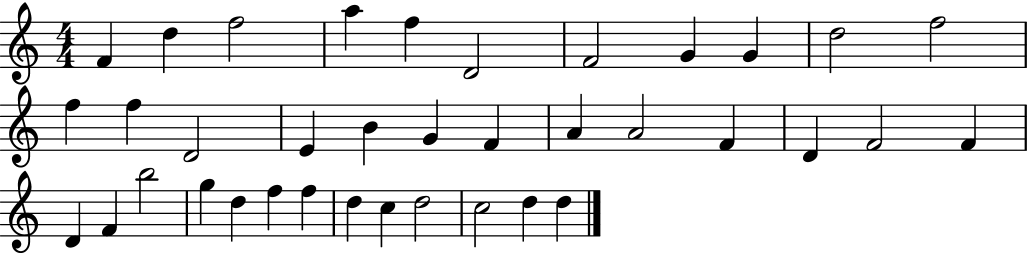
X:1
T:
M:4/4
L:1/8
K:C
F2 d2 f4 | a2 f2 D4 | F4 G2 G2 | d4 f4 |
f2 f2 D4 | E2 B2 G2 F2 | A2 A4 F2 | D2 F4 F2 |
D2 F2 b4 | g2 d2 f2 f2 | d2 c2 d4 | c4 d2 d2 |]